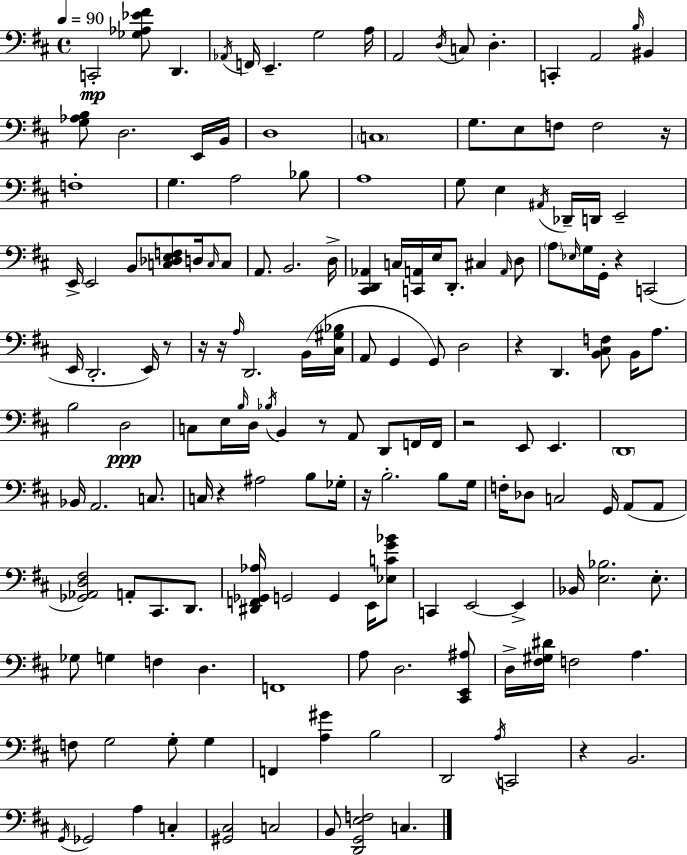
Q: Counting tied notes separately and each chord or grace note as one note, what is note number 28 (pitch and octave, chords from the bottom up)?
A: G3